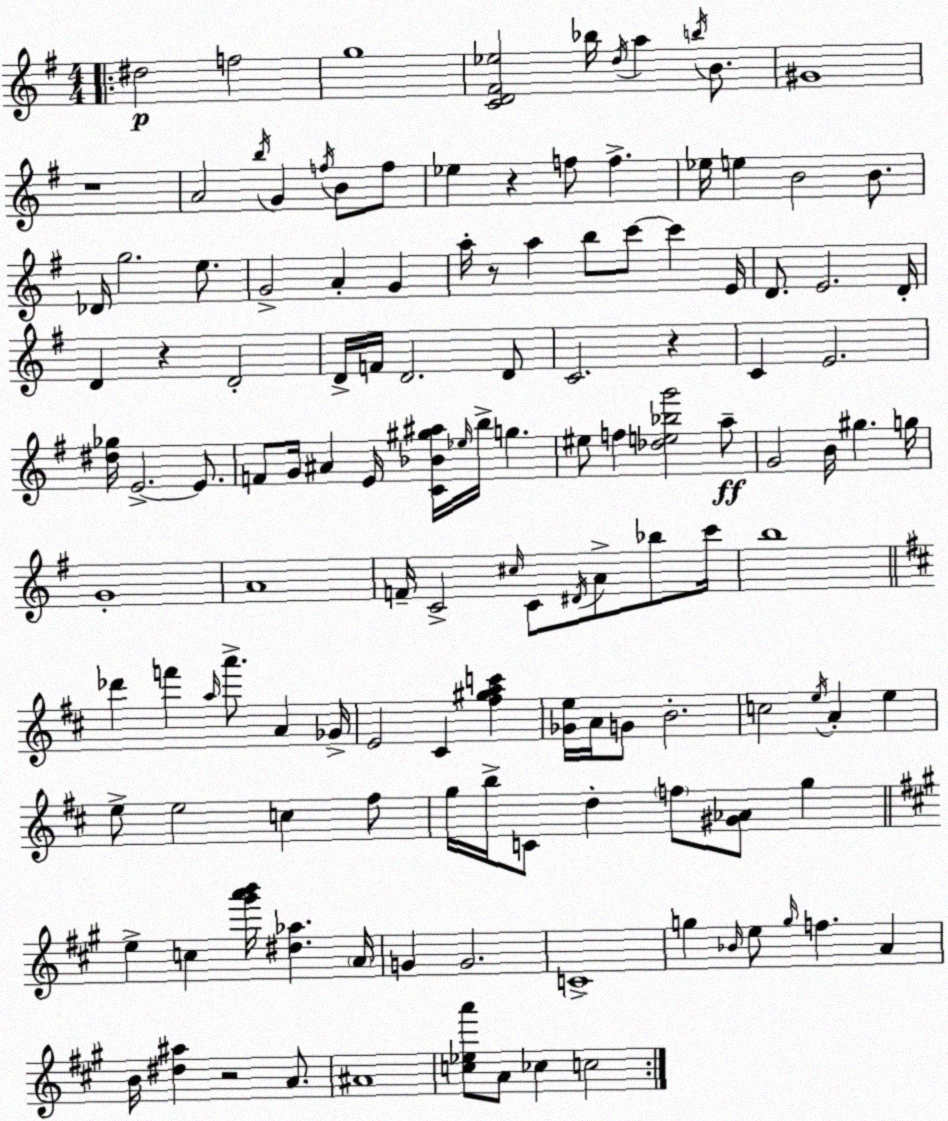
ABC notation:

X:1
T:
M:4/4
L:1/8
K:G
|: !p!^d4 =f4 | g8 | [CDF_e]4 _b/2 {/d/2} a2 {/=b/2} =B3/2 | ^G8 |
z8 | A4 {/b/2} G2 {/=f/2} B =f | _e2 z2 =f !accent!=f3 | _e/2 =e2 B4 B3/2 |
_D/2 g6 e3/2 | !accent!G4 .A2 G2 | .a/2 z a2 b c'- c'2 E/2 | D3/2 E6 .D/2 |
D2 z2 .D4 | !accent!D/2 =F/2 D6 D | C6 z2 | C2 E6 |
[^d_g]/2 !accent!E6- E3/2 | =F G/2 ^A2 E/2 [C_B^g^a]/2 {_e/2} !accent!=b/2 =g3 | ^e =f2 [_d=e_bg']4 !ff!!tenuto!a | G4 B/2 ^g3 =g/2 |
.G8 | A8 | !tenuto!=F/2 !accent!C4 {^c/2} =C {/^D/2} !accent!A _b =c'/2 | b8 ||
K:Bm
_d'2 =f'2 {a/2} !accent!a'3/2 A2 !accent!_G/2 | E4 C2 [f^ga=c']2 | [_Ge]/2 A/2 =G .B6 | =c4 {/e/2} .A2 e2 |
!accent!e e4 =c2 f | g/2 !accent!b/2 =C .d2 =f [^G_A] =g2 ||
K:A
!accent!e2 =c2 [g'a'b']/2 [^d_a]3 =A/2 | =G2 =G6 | !accent!=C8 | =g2 {_B/2} e {=g/2} =f3 A2 |
B/2 [^d^a]2 z4 =A3/2 | ^A8 | [=c_ea'] A _c2 =c4 :|